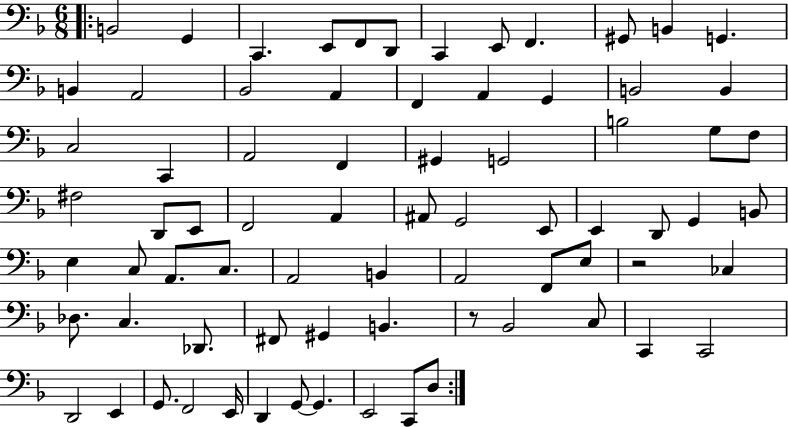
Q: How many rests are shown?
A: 2